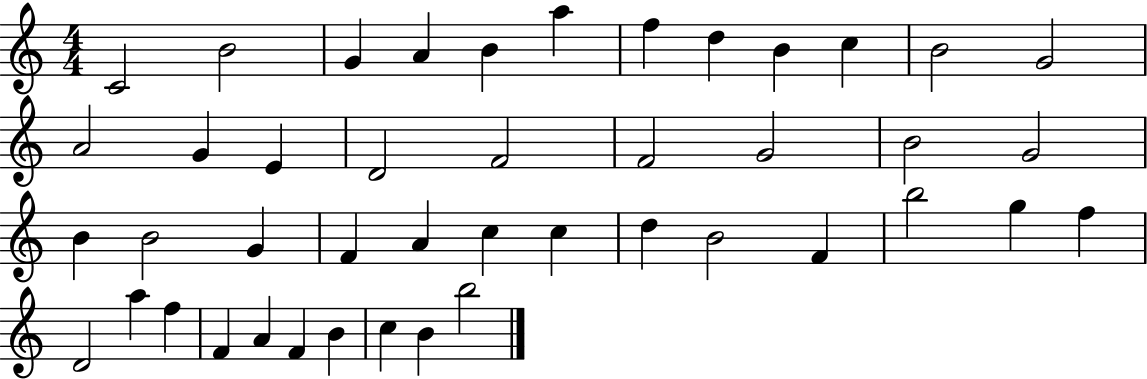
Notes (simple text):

C4/h B4/h G4/q A4/q B4/q A5/q F5/q D5/q B4/q C5/q B4/h G4/h A4/h G4/q E4/q D4/h F4/h F4/h G4/h B4/h G4/h B4/q B4/h G4/q F4/q A4/q C5/q C5/q D5/q B4/h F4/q B5/h G5/q F5/q D4/h A5/q F5/q F4/q A4/q F4/q B4/q C5/q B4/q B5/h